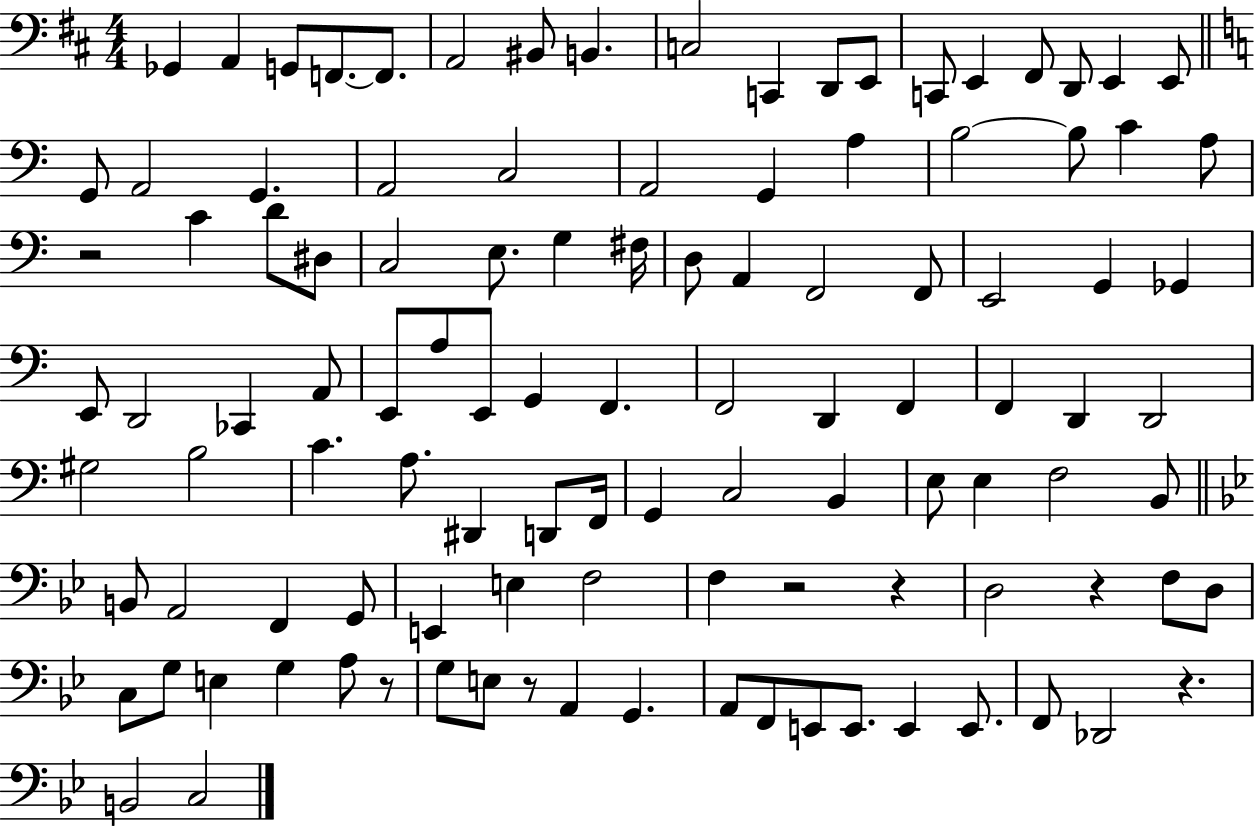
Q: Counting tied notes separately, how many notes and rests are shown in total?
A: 110